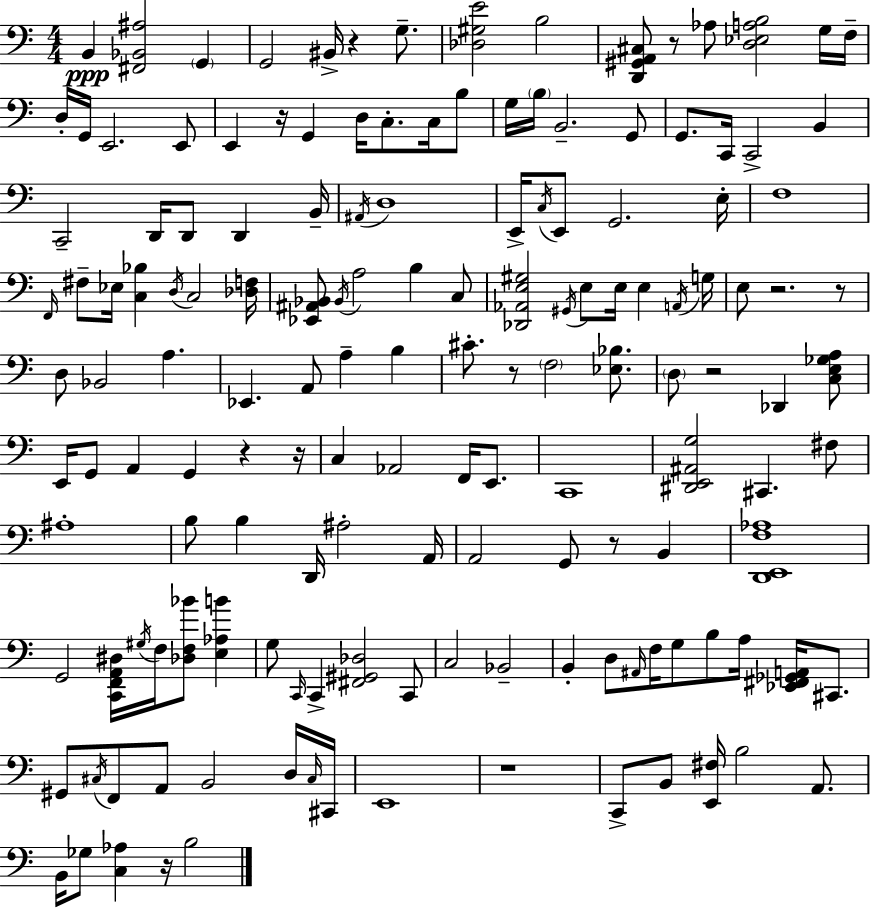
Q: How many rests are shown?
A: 12